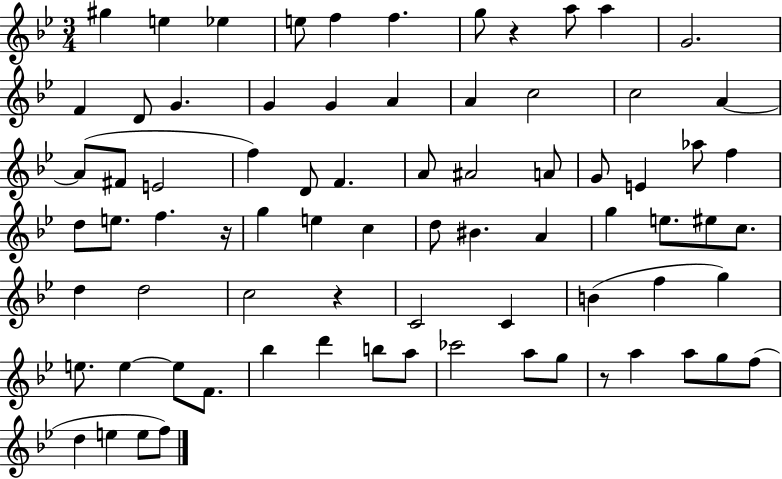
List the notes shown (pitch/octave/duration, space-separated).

G#5/q E5/q Eb5/q E5/e F5/q F5/q. G5/e R/q A5/e A5/q G4/h. F4/q D4/e G4/q. G4/q G4/q A4/q A4/q C5/h C5/h A4/q A4/e F#4/e E4/h F5/q D4/e F4/q. A4/e A#4/h A4/e G4/e E4/q Ab5/e F5/q D5/e E5/e. F5/q. R/s G5/q E5/q C5/q D5/e B#4/q. A4/q G5/q E5/e. E#5/e C5/e. D5/q D5/h C5/h R/q C4/h C4/q B4/q F5/q G5/q E5/e. E5/q E5/e F4/e. Bb5/q D6/q B5/e A5/e Cb6/h A5/e G5/e R/e A5/q A5/e G5/e F5/e D5/q E5/q E5/e F5/e